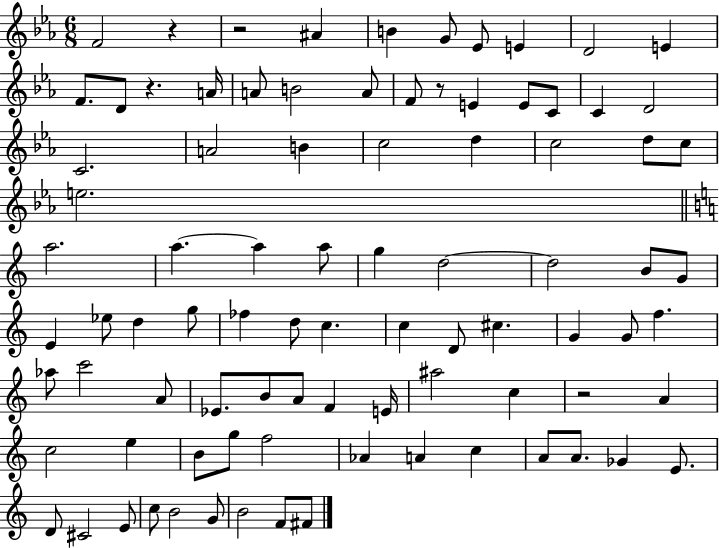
{
  \clef treble
  \numericTimeSignature
  \time 6/8
  \key ees \major
  f'2 r4 | r2 ais'4 | b'4 g'8 ees'8 e'4 | d'2 e'4 | \break f'8. d'8 r4. a'16 | a'8 b'2 a'8 | f'8 r8 e'4 e'8 c'8 | c'4 d'2 | \break c'2. | a'2 b'4 | c''2 d''4 | c''2 d''8 c''8 | \break e''2. | \bar "||" \break \key a \minor a''2. | a''4.~ a''4 a''8 | g''4 d''2~ | d''2 b'8 g'8 | \break e'4 ees''8 d''4 g''8 | fes''4 d''8 c''4. | c''4 d'8 cis''4. | g'4 g'8 f''4. | \break aes''8 c'''2 a'8 | ees'8. b'8 a'8 f'4 e'16 | ais''2 c''4 | r2 a'4 | \break c''2 e''4 | b'8 g''8 f''2 | aes'4 a'4 c''4 | a'8 a'8. ges'4 e'8. | \break d'8 cis'2 e'8 | c''8 b'2 g'8 | b'2 f'8 fis'8 | \bar "|."
}